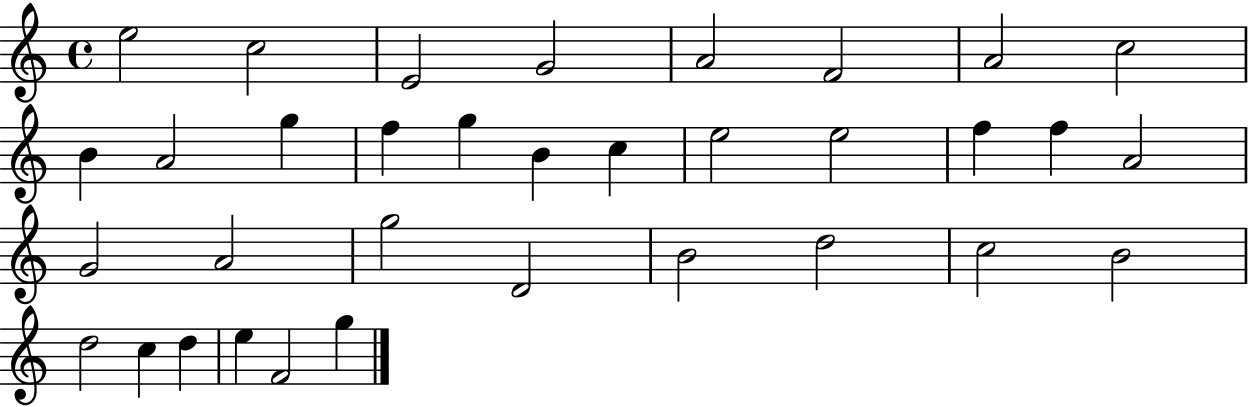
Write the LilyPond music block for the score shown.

{
  \clef treble
  \time 4/4
  \defaultTimeSignature
  \key c \major
  e''2 c''2 | e'2 g'2 | a'2 f'2 | a'2 c''2 | \break b'4 a'2 g''4 | f''4 g''4 b'4 c''4 | e''2 e''2 | f''4 f''4 a'2 | \break g'2 a'2 | g''2 d'2 | b'2 d''2 | c''2 b'2 | \break d''2 c''4 d''4 | e''4 f'2 g''4 | \bar "|."
}